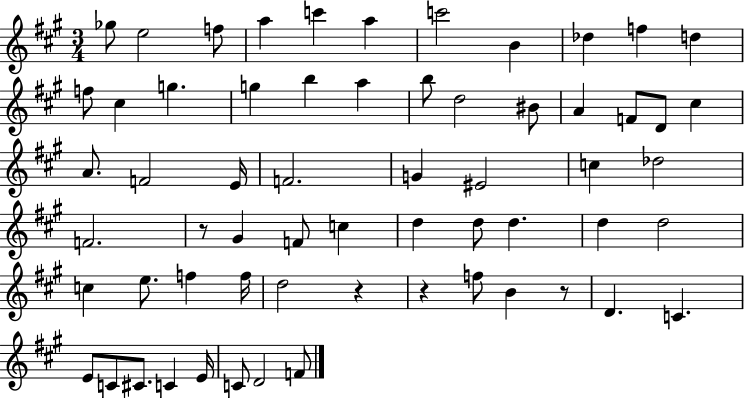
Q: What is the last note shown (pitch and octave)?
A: F4